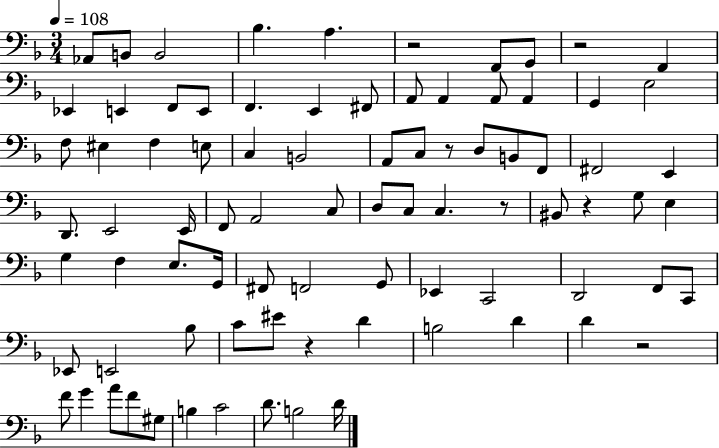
X:1
T:
M:3/4
L:1/8
Q:1/4=108
K:F clef=bass
_A,, =B,, =B,,4 | B,3 A,3 | z4 F,, G,, | z4 F,,2 |
_E,,2 =E,,2 F,, =E,, | F,,3 E,,2 ^F,, | A,, A,,2 A,, A,,2 | G,,2 E,4 |
F, ^E,2 F,2 =E, | C,2 =B,,4 | A,, C, z D, =B,, F,, | ^F,,4 E,,2 |
D,,3/2 E,,4 E,,/2 | F,, A,,4 C, | D, C, C,3 z | ^B,, z2 G, E,2 |
G,2 F,2 E,3/2 G,,/2 | ^F,, =F,,4 G,, | _E,,2 C,,4 | D,,4 F,, C,, |
_E,, =E,,4 B, | C ^E z2 D2 | =B,4 D2 | D2 z4 |
F G2 A F ^G, | =B,2 C4 | D3/2 =B,4 D/2 |]